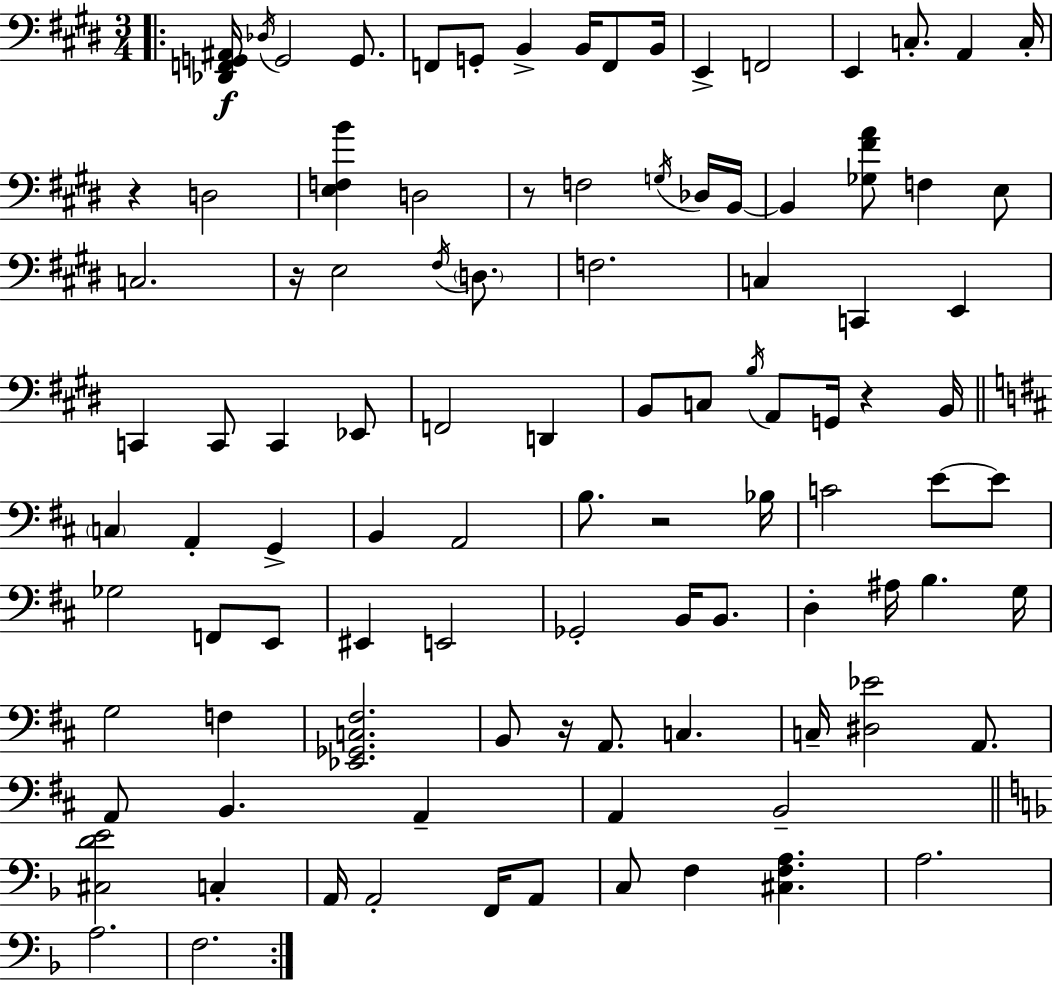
[Db2,F2,G2,A#2]/s {Db3/s} G2/h G2/e. F2/e G2/e B2/q B2/s F2/e B2/s E2/q F2/h E2/q C3/e. A2/q C3/s R/q D3/h [E3,F3,B4]/q D3/h R/e F3/h {G3/s} Db3/s B2/s B2/q [Gb3,F#4,A4]/e F3/q E3/e C3/h. R/s E3/h {F#3/s} D3/e. F3/h. C3/q C2/q E2/q C2/q C2/e C2/q Eb2/e F2/h D2/q B2/e C3/e {B3/s} A2/e G2/s R/q B2/s C3/q A2/q G2/q B2/q A2/h B3/e. R/h Bb3/s C4/h E4/e E4/e Gb3/h F2/e E2/e E#2/q E2/h Gb2/h B2/s B2/e. D3/q A#3/s B3/q. G3/s G3/h F3/q [Eb2,Gb2,C3,F#3]/h. B2/e R/s A2/e. C3/q. C3/s [D#3,Eb4]/h A2/e. A2/e B2/q. A2/q A2/q B2/h [C#3,D4,E4]/h C3/q A2/s A2/h F2/s A2/e C3/e F3/q [C#3,F3,A3]/q. A3/h. A3/h. F3/h.